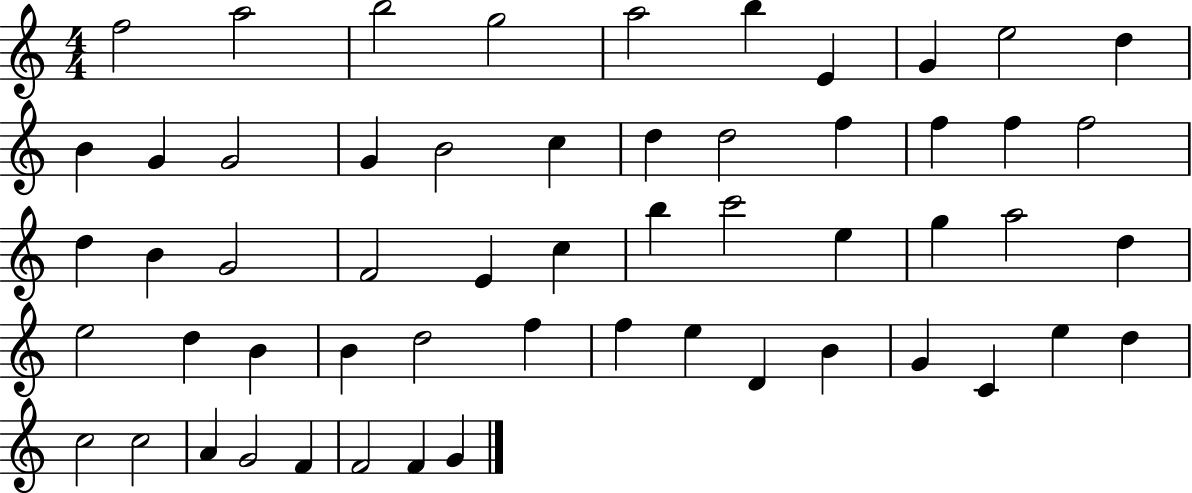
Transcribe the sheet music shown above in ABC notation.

X:1
T:
M:4/4
L:1/8
K:C
f4 a4 | b4 g4 | a4 b2 E2 | G2 e4 d2 |
B2 G2 G4 | G2 B4 c2 | d2 d4 f2 | f2 f2 f4 |
d2 B2 G4 | F4 E2 c2 | b2 c'4 e2 | g2 a4 d2 |
e4 d2 B2 | B2 d4 f2 | f2 e2 D2 B2 | G2 C2 e2 d2 |
c4 c4 | A2 G4 F2 | F4 F2 G2 |]